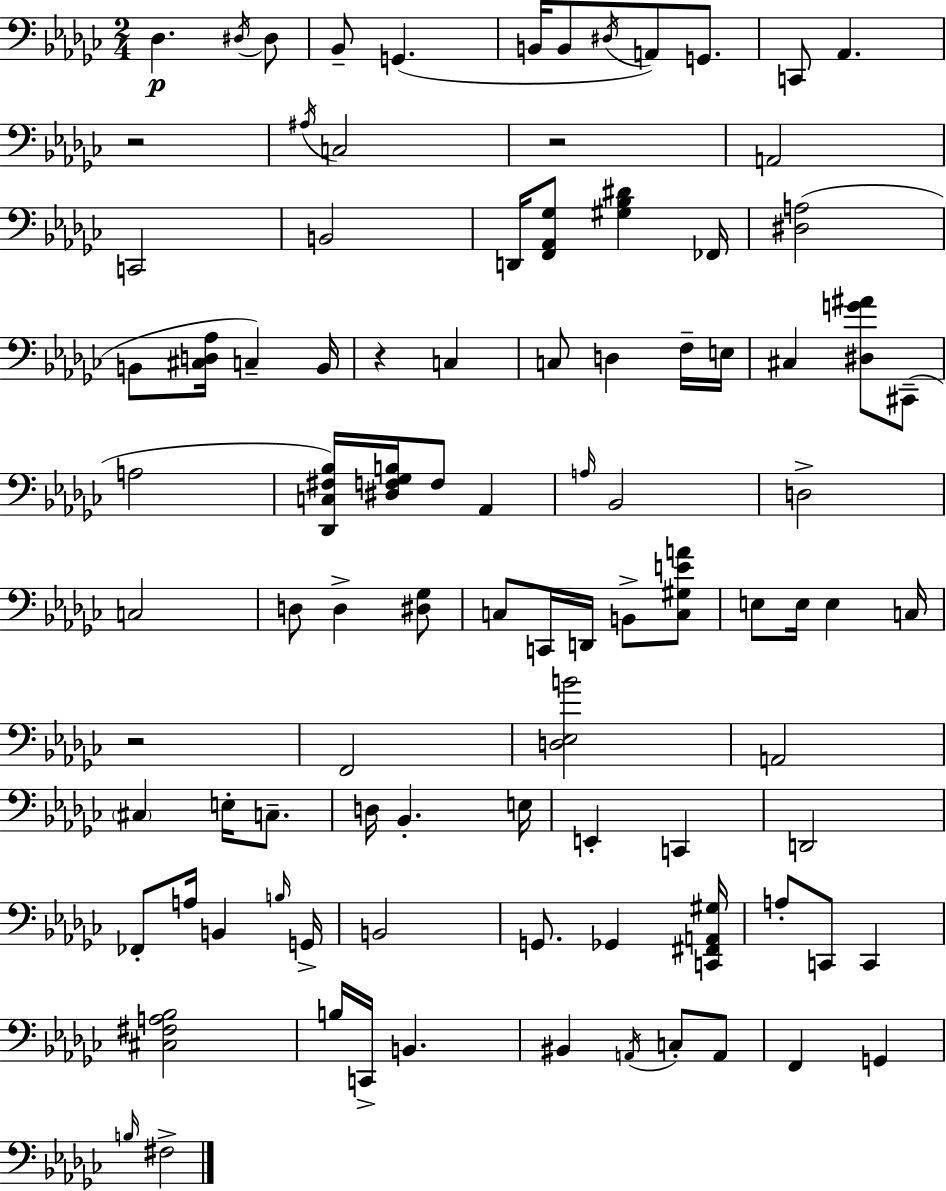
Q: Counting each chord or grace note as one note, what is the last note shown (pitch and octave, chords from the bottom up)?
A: F#3